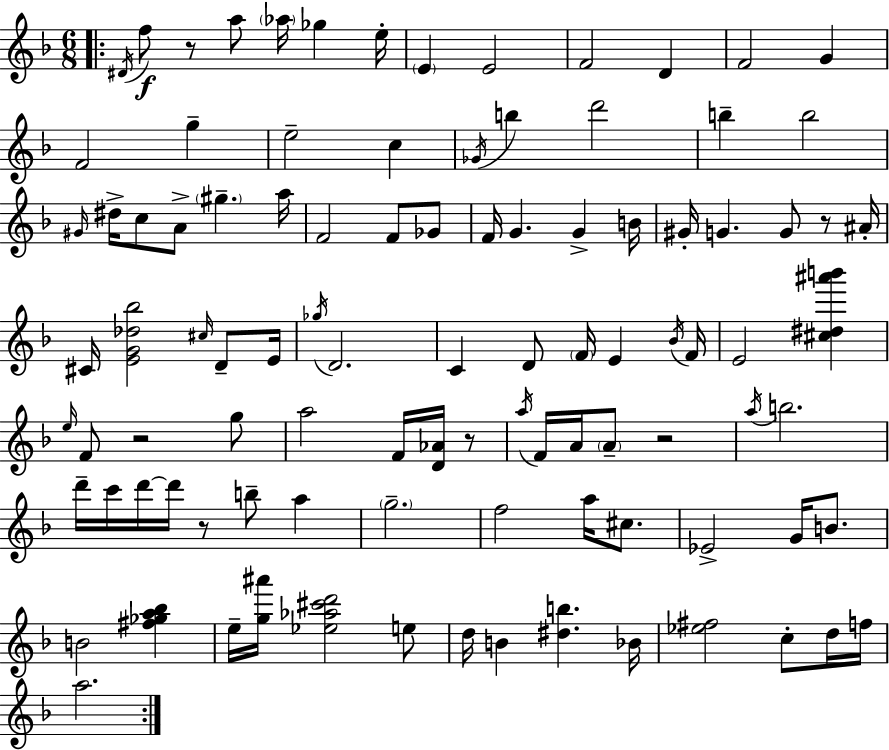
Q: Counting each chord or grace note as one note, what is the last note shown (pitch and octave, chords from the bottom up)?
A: A5